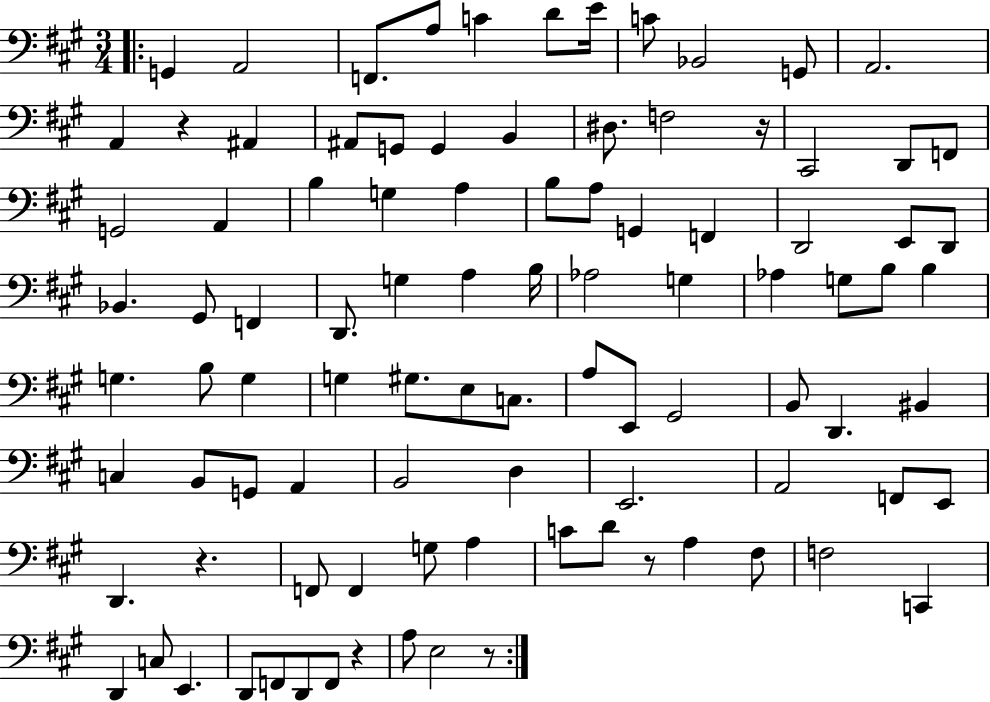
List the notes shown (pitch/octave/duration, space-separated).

G2/q A2/h F2/e. A3/e C4/q D4/e E4/s C4/e Bb2/h G2/e A2/h. A2/q R/q A#2/q A#2/e G2/e G2/q B2/q D#3/e. F3/h R/s C#2/h D2/e F2/e G2/h A2/q B3/q G3/q A3/q B3/e A3/e G2/q F2/q D2/h E2/e D2/e Bb2/q. G#2/e F2/q D2/e. G3/q A3/q B3/s Ab3/h G3/q Ab3/q G3/e B3/e B3/q G3/q. B3/e G3/q G3/q G#3/e. E3/e C3/e. A3/e E2/e G#2/h B2/e D2/q. B#2/q C3/q B2/e G2/e A2/q B2/h D3/q E2/h. A2/h F2/e E2/e D2/q. R/q. F2/e F2/q G3/e A3/q C4/e D4/e R/e A3/q F#3/e F3/h C2/q D2/q C3/e E2/q. D2/e F2/e D2/e F2/e R/q A3/e E3/h R/e